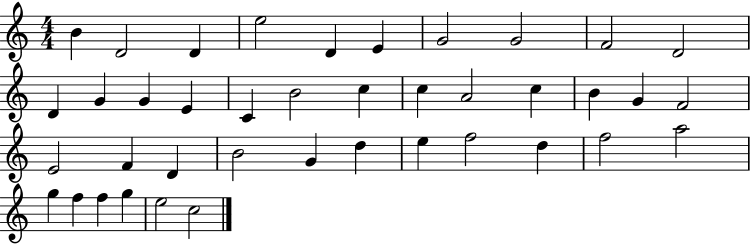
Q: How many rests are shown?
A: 0